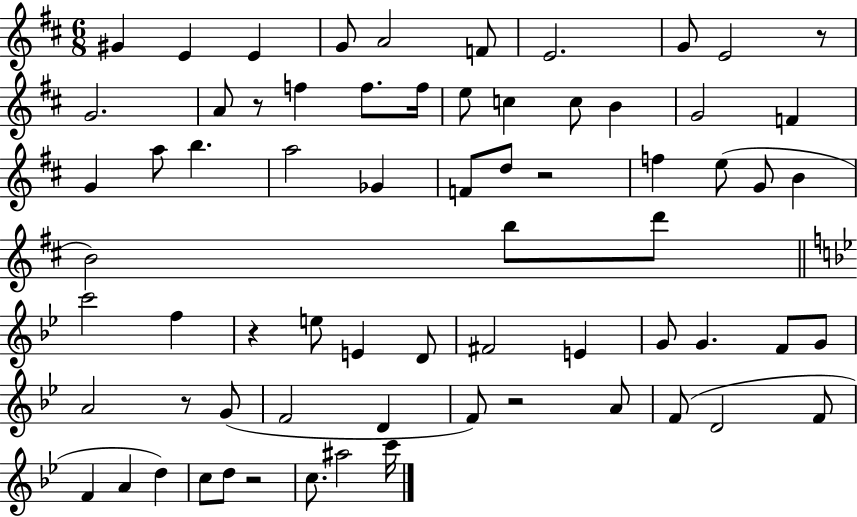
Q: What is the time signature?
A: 6/8